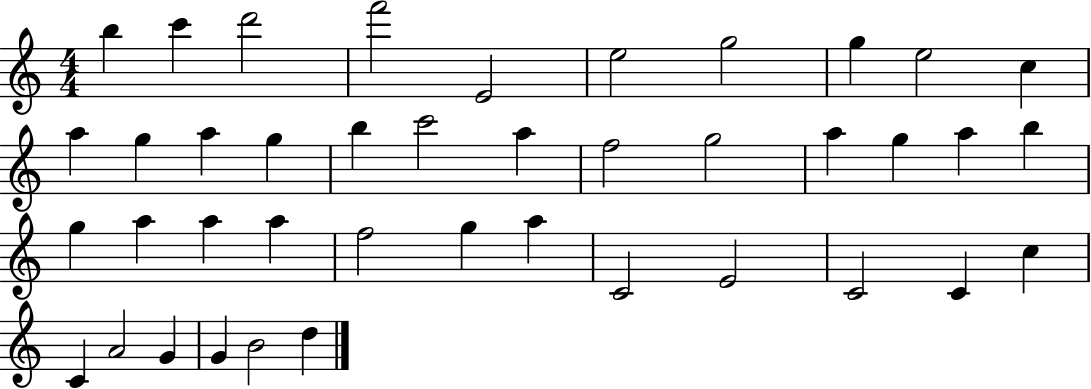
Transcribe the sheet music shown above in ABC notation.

X:1
T:
M:4/4
L:1/8
K:C
b2 c'2 d'4 | f'4 E4 | e4 g4 | g2 e4 c2 |
a2 g2 a2 g2 | b2 c'4 a2 | f4 g4 | a2 g2 a2 b2 |
g2 a2 a2 a2 | f4 g2 a2 | C4 E4 | C4 C2 c2 |
C2 A4 G2 | G2 B4 d2 |]